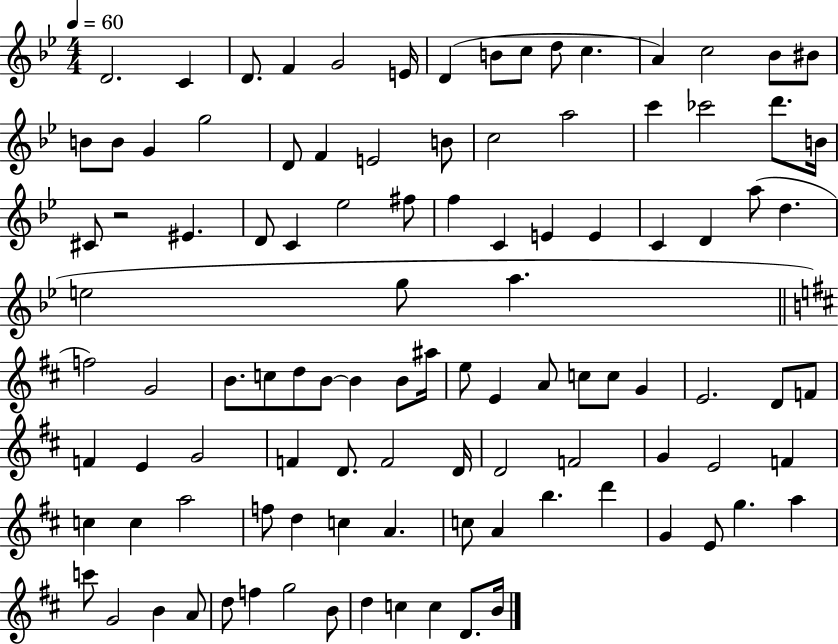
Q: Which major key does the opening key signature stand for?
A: Bb major